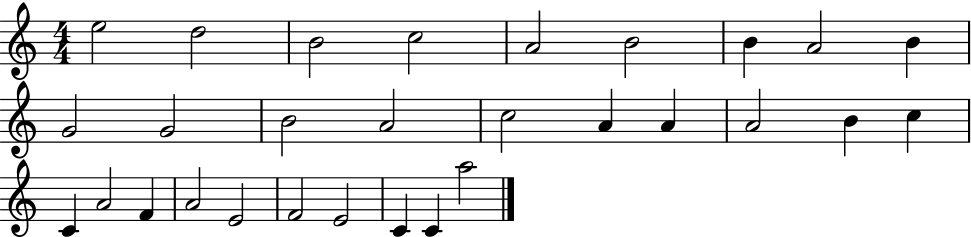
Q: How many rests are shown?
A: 0